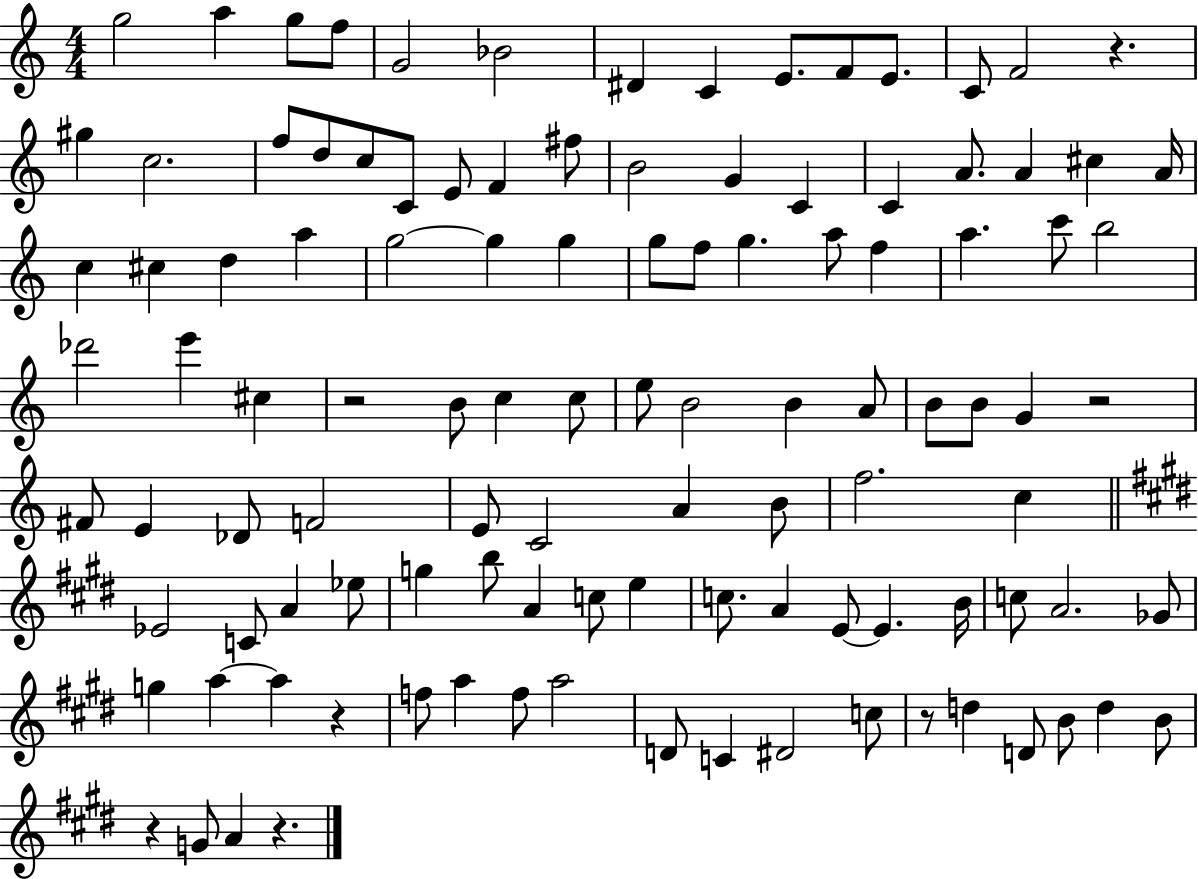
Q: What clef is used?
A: treble